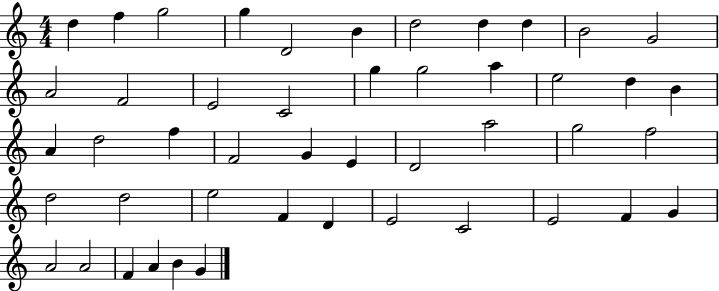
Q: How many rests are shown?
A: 0